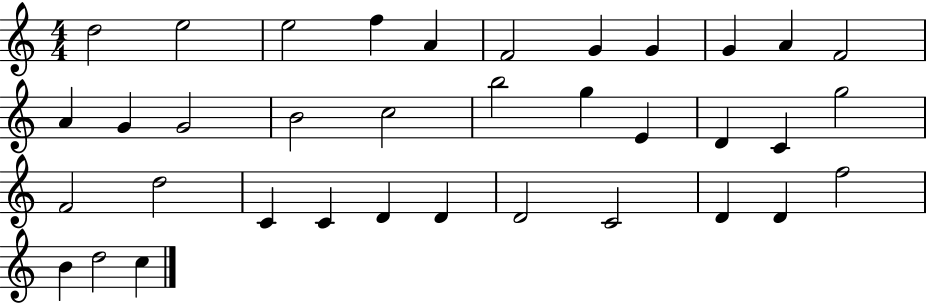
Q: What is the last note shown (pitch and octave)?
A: C5